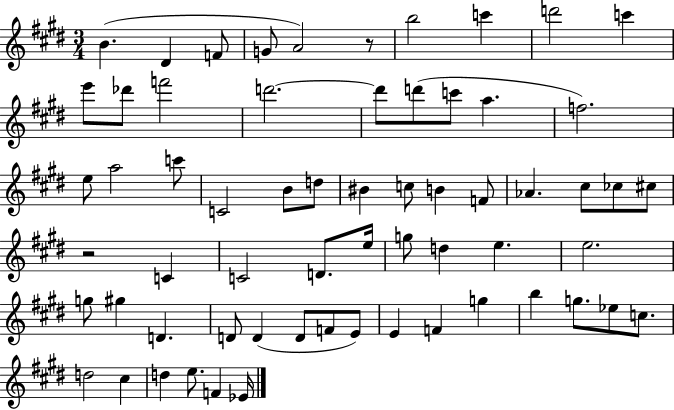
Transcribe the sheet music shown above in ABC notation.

X:1
T:
M:3/4
L:1/8
K:E
(B3 D2 =F | =G A4) z | b4 =c'2 | =d'4 =c'2 |
e' _d' =f'4 | =d'6- | =d' (=d' =c' a3 | =f6) |
e a4 =c' | =C4 B =d | ^B2 =c =B2 =F | _A3 c _c ^c |
z4 =C2 | =C4 =D3/2 e/2 | =g =d2 e3 | e6 |
=g ^g2 =D3 | =D (=D2 =D =F E) | E2 =F2 =g2 | b2 =g3/2 _e =c3/2 |
=d4 c2 | =d2 e3/2 =F2 _E/2 |]